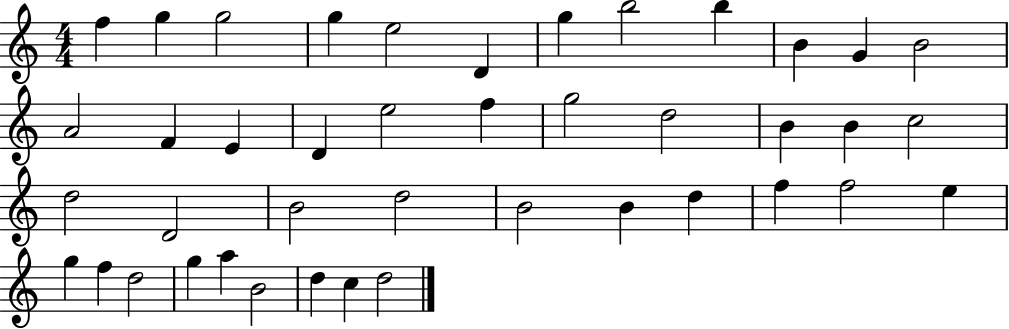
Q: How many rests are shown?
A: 0